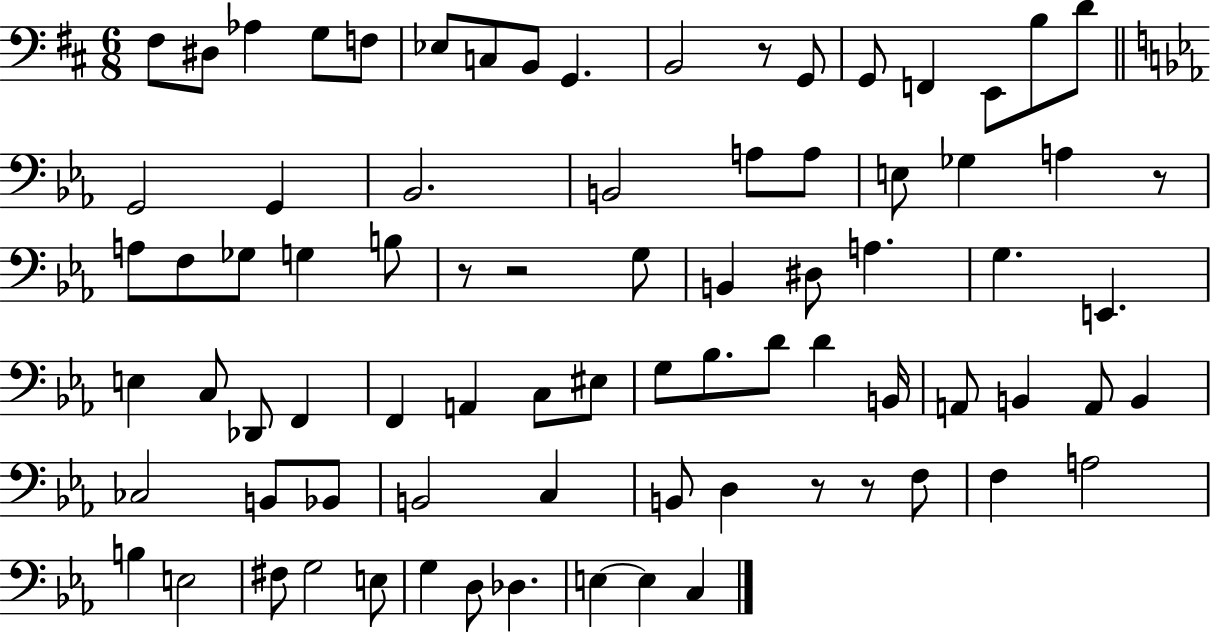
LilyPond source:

{
  \clef bass
  \numericTimeSignature
  \time 6/8
  \key d \major
  fis8 dis8 aes4 g8 f8 | ees8 c8 b,8 g,4. | b,2 r8 g,8 | g,8 f,4 e,8 b8 d'8 | \break \bar "||" \break \key ees \major g,2 g,4 | bes,2. | b,2 a8 a8 | e8 ges4 a4 r8 | \break a8 f8 ges8 g4 b8 | r8 r2 g8 | b,4 dis8 a4. | g4. e,4. | \break e4 c8 des,8 f,4 | f,4 a,4 c8 eis8 | g8 bes8. d'8 d'4 b,16 | a,8 b,4 a,8 b,4 | \break ces2 b,8 bes,8 | b,2 c4 | b,8 d4 r8 r8 f8 | f4 a2 | \break b4 e2 | fis8 g2 e8 | g4 d8 des4. | e4~ e4 c4 | \break \bar "|."
}